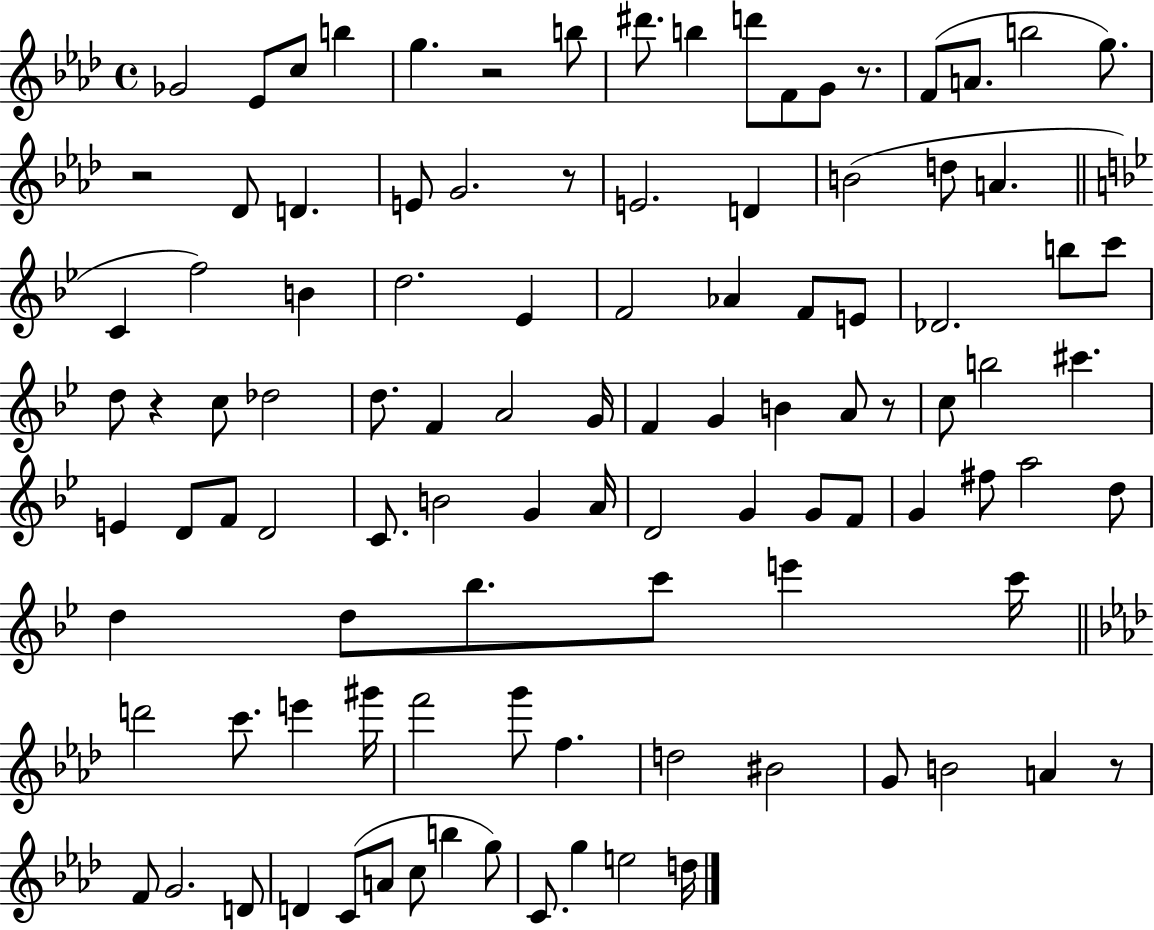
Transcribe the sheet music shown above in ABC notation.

X:1
T:
M:C
L:1/8
K:Ab
_G4 E c =b2 | g3 z4 =b | ^d'3/2 =b2 =d' F G z3/2 | (F =A3/2 =b4 g3/2) |
z4 D =D3 | =E G6 z | =E6 =D2 | (=B4 =d =A3 ||
K:Bb
C2 f4) =B2 | d6 E2 | F4 _A2 F =E | _D6 =b c' |
d z2 c _d4 | d3/2 F2 A4 G/2 | F2 G2 =B2 A z | c =b4 ^c'3 |
=E2 D F D4 | C3/2 =B4 G2 A/2 | D4 G2 G F | G2 ^f a4 d |
d2 d b3/2 c' =e'2 c'/2 ||
K:Ab
=d'4 c'3/2 =e'2 ^g'/2 | f'4 g' f3 | =d4 ^B4 | G =B4 =A2 z |
F G6 =D | =D2 (C =A c =b2 g) | C3/2 g2 =e4 =d/2 |]